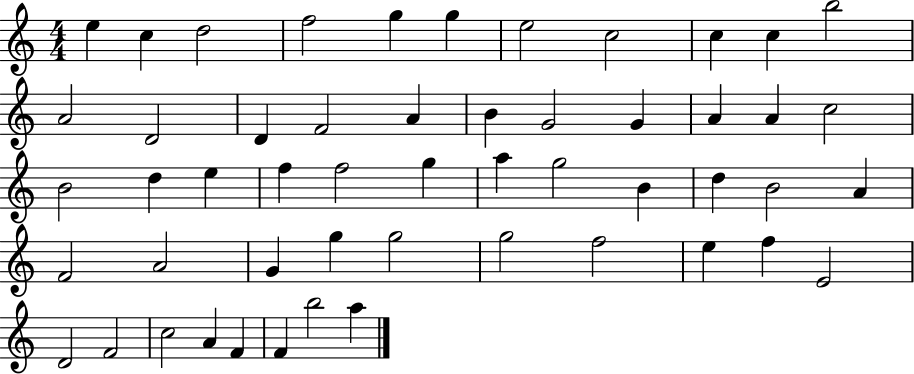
E5/q C5/q D5/h F5/h G5/q G5/q E5/h C5/h C5/q C5/q B5/h A4/h D4/h D4/q F4/h A4/q B4/q G4/h G4/q A4/q A4/q C5/h B4/h D5/q E5/q F5/q F5/h G5/q A5/q G5/h B4/q D5/q B4/h A4/q F4/h A4/h G4/q G5/q G5/h G5/h F5/h E5/q F5/q E4/h D4/h F4/h C5/h A4/q F4/q F4/q B5/h A5/q